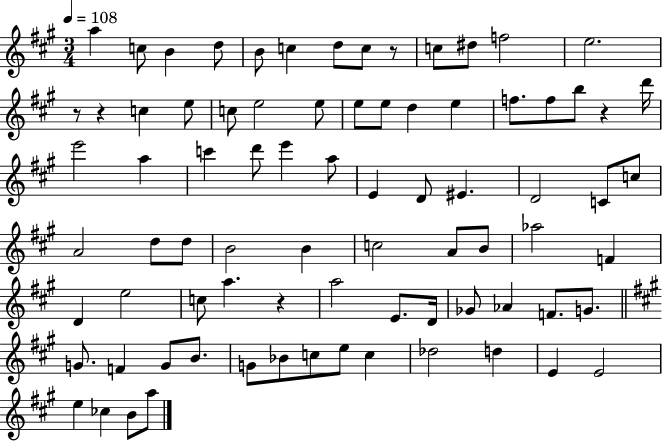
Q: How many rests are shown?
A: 5